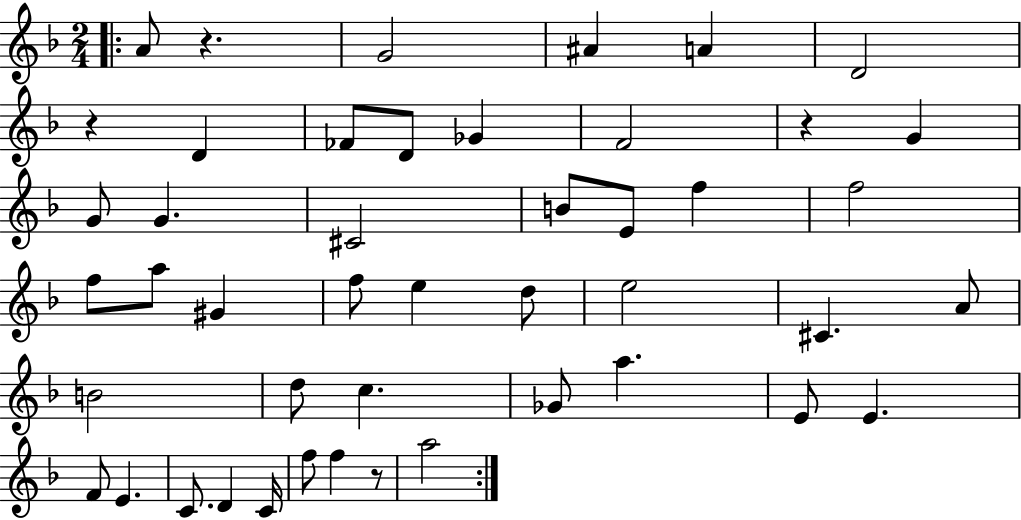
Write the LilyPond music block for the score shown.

{
  \clef treble
  \numericTimeSignature
  \time 2/4
  \key f \major
  \repeat volta 2 { \bar ".|:" a'8 r4. | g'2 | ais'4 a'4 | d'2 | \break r4 d'4 | fes'8 d'8 ges'4 | f'2 | r4 g'4 | \break g'8 g'4. | cis'2 | b'8 e'8 f''4 | f''2 | \break f''8 a''8 gis'4 | f''8 e''4 d''8 | e''2 | cis'4. a'8 | \break b'2 | d''8 c''4. | ges'8 a''4. | e'8 e'4. | \break f'8 e'4. | c'8. d'4 c'16 | f''8 f''4 r8 | a''2 | \break }
}